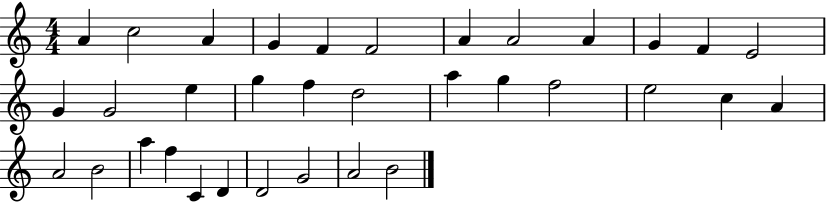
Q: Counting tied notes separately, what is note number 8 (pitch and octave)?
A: A4